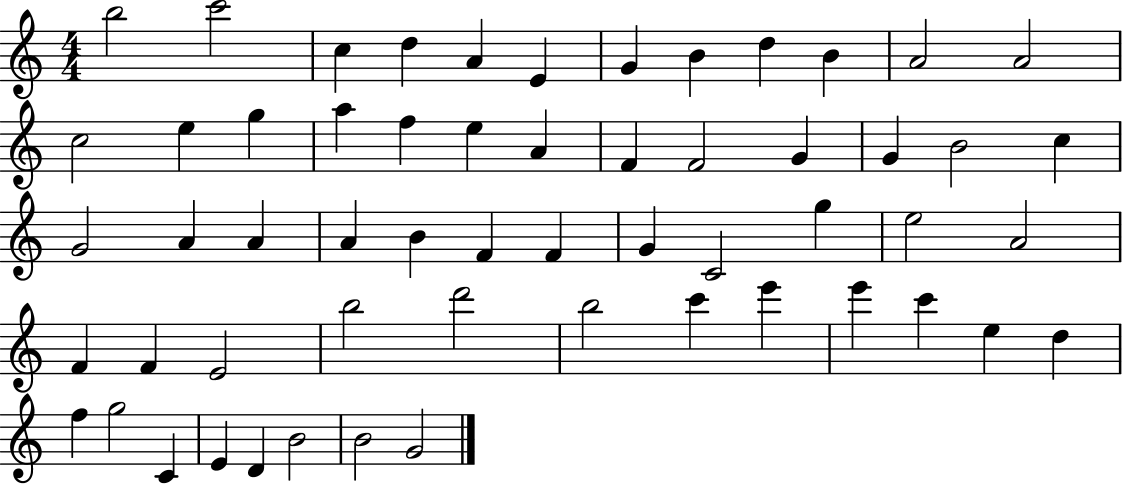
{
  \clef treble
  \numericTimeSignature
  \time 4/4
  \key c \major
  b''2 c'''2 | c''4 d''4 a'4 e'4 | g'4 b'4 d''4 b'4 | a'2 a'2 | \break c''2 e''4 g''4 | a''4 f''4 e''4 a'4 | f'4 f'2 g'4 | g'4 b'2 c''4 | \break g'2 a'4 a'4 | a'4 b'4 f'4 f'4 | g'4 c'2 g''4 | e''2 a'2 | \break f'4 f'4 e'2 | b''2 d'''2 | b''2 c'''4 e'''4 | e'''4 c'''4 e''4 d''4 | \break f''4 g''2 c'4 | e'4 d'4 b'2 | b'2 g'2 | \bar "|."
}